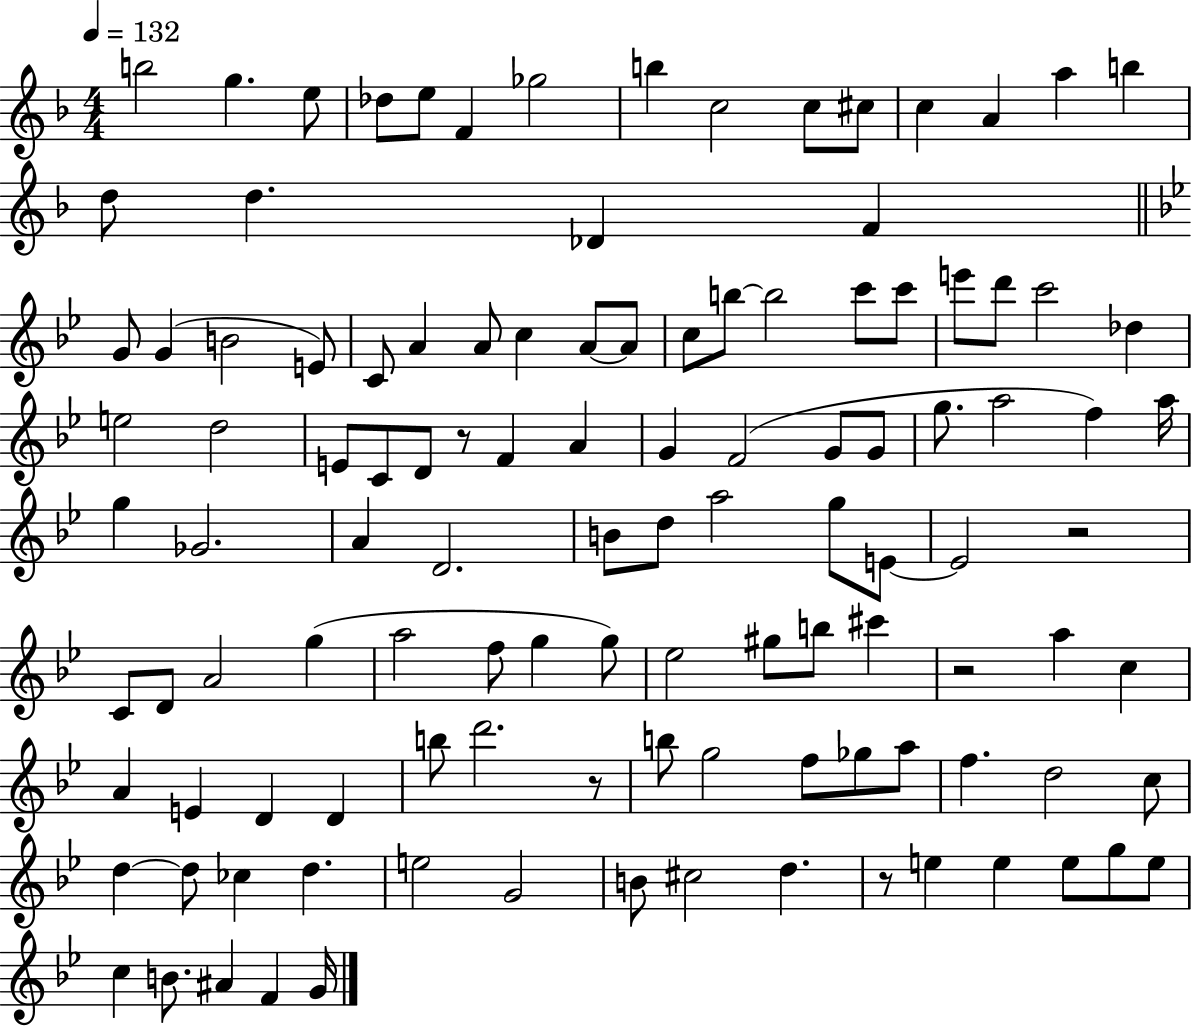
X:1
T:
M:4/4
L:1/8
Q:1/4=132
K:F
=b4 g3 e | _d e F2 _g4 | =b2 c4 c ^c | c2 A2 a2 =b2 |
d d3 _D2 F2 ||
K:Bb
G (G2 =B4 =E) | C A2 A c2 A- A | c =b- =b4 c' c' | =e' d' c'4 _d2 |
=e4 d4 | =E C D z F2 A2 | G2 (F4 G G | g3/2 a4 f2) a/2 |
g2 _G6 | A2 D6 | =B d a4 g =E- | =E4 z4 |
C D A4 (g2 | a4 f g2 g) | e4 ^g =b ^c'2 | z4 a2 c2 |
A2 =E2 D2 D2 | =b d'6 z | =b g4 f _g a | f3 d4 c |
d2- d _c2 d3 | =e4 G4 | =B ^c4 d3 | z =e2 =e2 =e g =e |
c2 =B3/2 ^A2 F2 G/2 |]